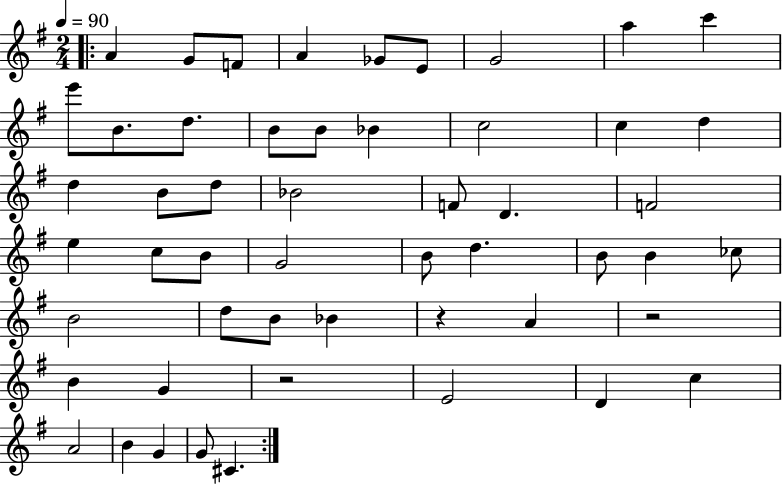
{
  \clef treble
  \numericTimeSignature
  \time 2/4
  \key g \major
  \tempo 4 = 90
  \repeat volta 2 { \bar ".|:" a'4 g'8 f'8 | a'4 ges'8 e'8 | g'2 | a''4 c'''4 | \break e'''8 b'8. d''8. | b'8 b'8 bes'4 | c''2 | c''4 d''4 | \break d''4 b'8 d''8 | bes'2 | f'8 d'4. | f'2 | \break e''4 c''8 b'8 | g'2 | b'8 d''4. | b'8 b'4 ces''8 | \break b'2 | d''8 b'8 bes'4 | r4 a'4 | r2 | \break b'4 g'4 | r2 | e'2 | d'4 c''4 | \break a'2 | b'4 g'4 | g'8 cis'4. | }
}